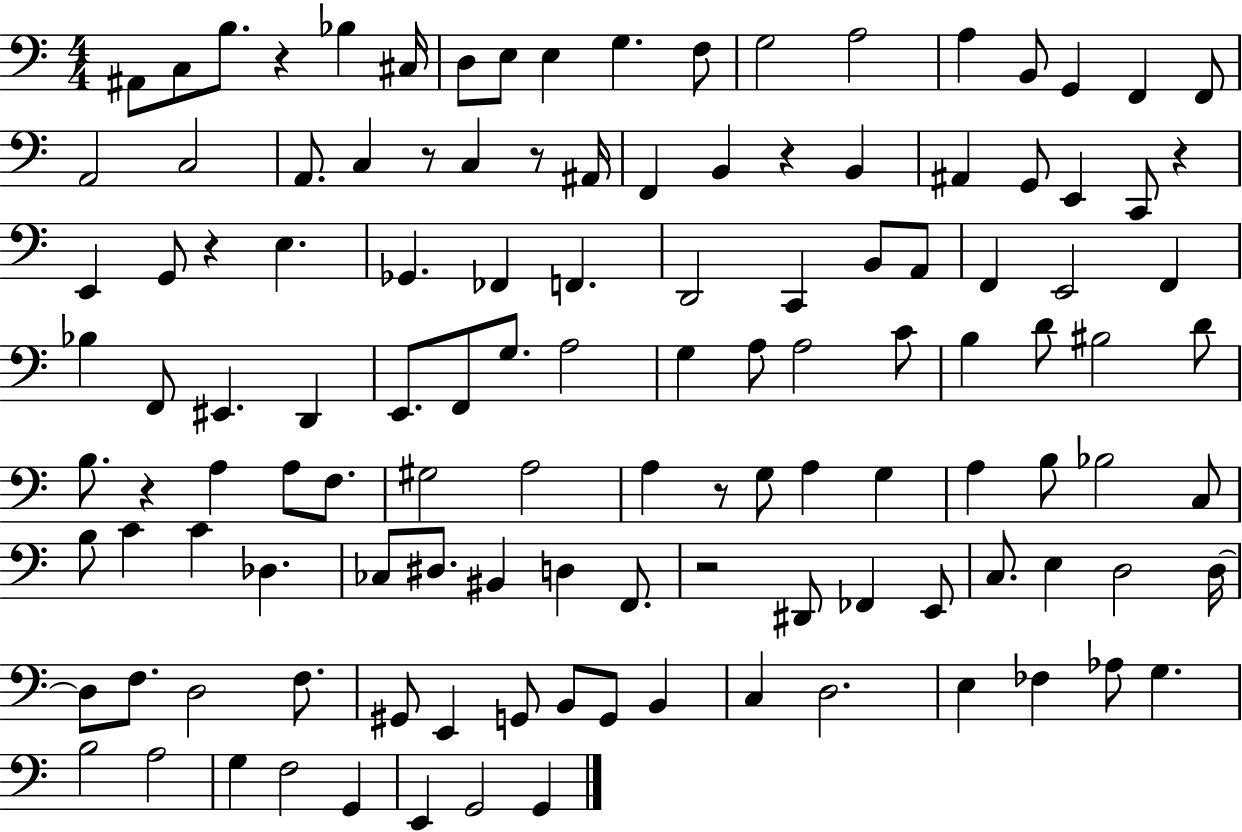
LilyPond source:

{
  \clef bass
  \numericTimeSignature
  \time 4/4
  \key c \major
  ais,8 c8 b8. r4 bes4 cis16 | d8 e8 e4 g4. f8 | g2 a2 | a4 b,8 g,4 f,4 f,8 | \break a,2 c2 | a,8. c4 r8 c4 r8 ais,16 | f,4 b,4 r4 b,4 | ais,4 g,8 e,4 c,8 r4 | \break e,4 g,8 r4 e4. | ges,4. fes,4 f,4. | d,2 c,4 b,8 a,8 | f,4 e,2 f,4 | \break bes4 f,8 eis,4. d,4 | e,8. f,8 g8. a2 | g4 a8 a2 c'8 | b4 d'8 bis2 d'8 | \break b8. r4 a4 a8 f8. | gis2 a2 | a4 r8 g8 a4 g4 | a4 b8 bes2 c8 | \break b8 c'4 c'4 des4. | ces8 dis8. bis,4 d4 f,8. | r2 dis,8 fes,4 e,8 | c8. e4 d2 d16~ | \break d8 f8. d2 f8. | gis,8 e,4 g,8 b,8 g,8 b,4 | c4 d2. | e4 fes4 aes8 g4. | \break b2 a2 | g4 f2 g,4 | e,4 g,2 g,4 | \bar "|."
}